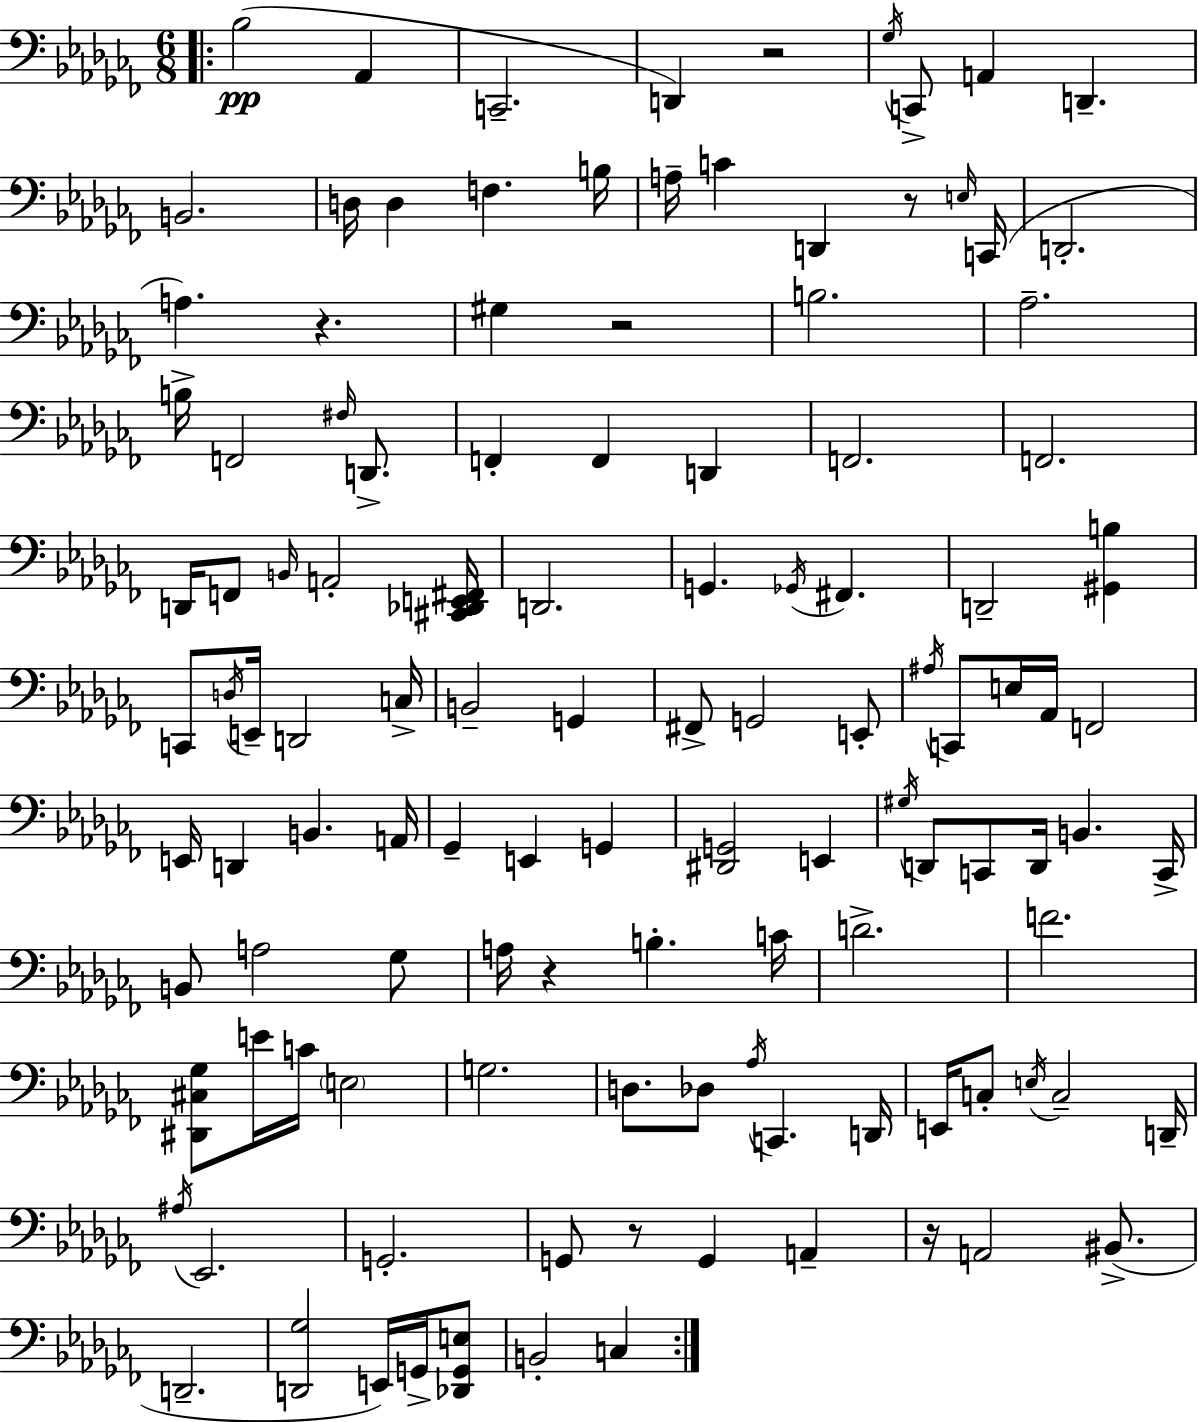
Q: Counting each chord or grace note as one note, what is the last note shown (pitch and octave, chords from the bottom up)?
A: C3